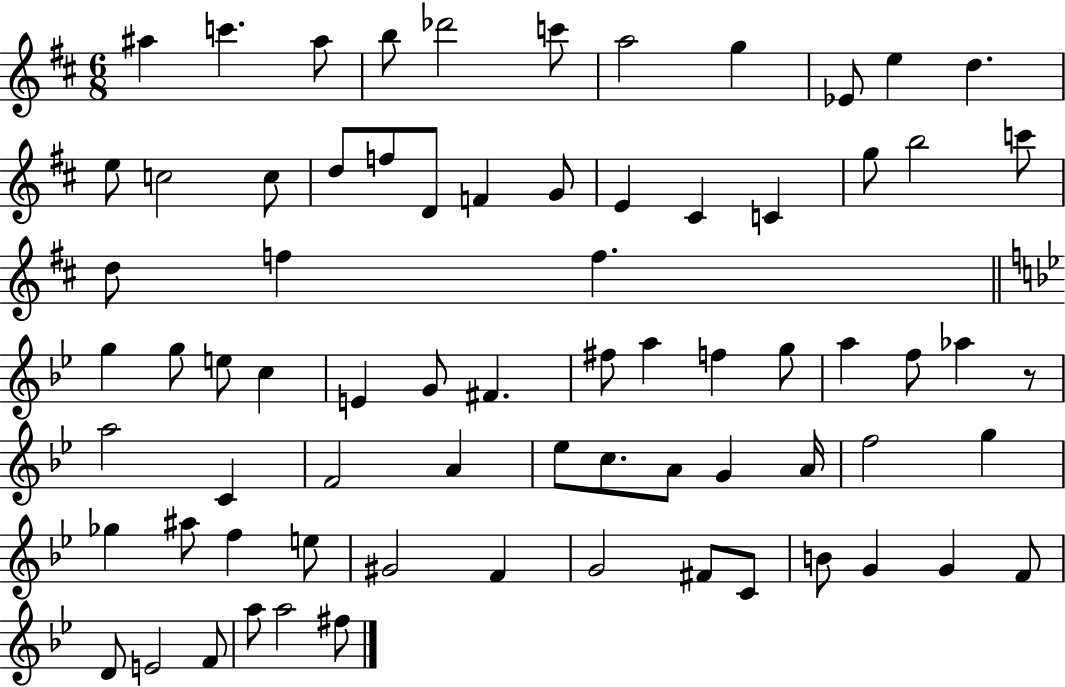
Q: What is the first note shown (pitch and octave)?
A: A#5